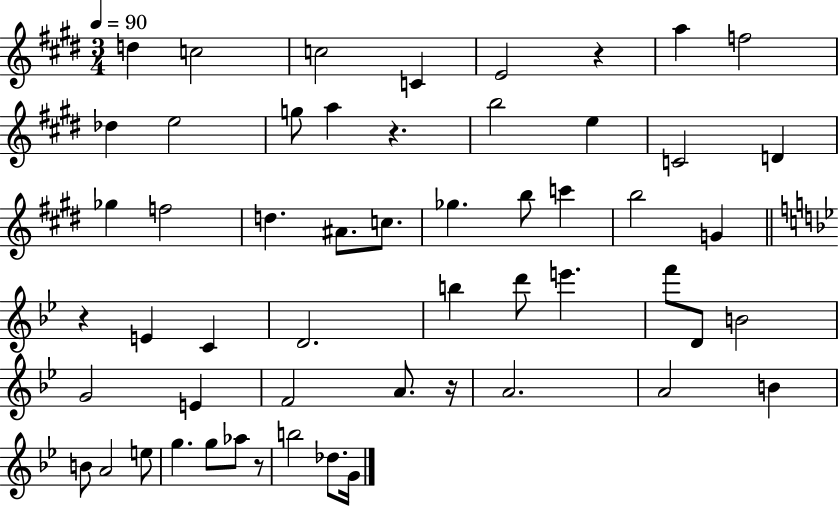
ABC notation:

X:1
T:
M:3/4
L:1/8
Q:1/4=90
K:E
=d2 =c4 | =c4 =C2 | E4 z2 | a2 =f4 |
_d2 e4 | =g a2 z3 | b4 e2 | =C4 =D2 |
_g2 =f4 | =d3 ^A3/2 =c3/2 | _g3 b =c'2 | b4 =G2 ||
K:Bb
z2 =E2 C2 | D6 | =b2 d' =e'3 | f' D =B4 |
G4 =E2 | F4 A3/2 z/2 | A6 | A4 =B2 |
=B A4 =e | g3 g _a z | =b4 _d3/2 G/2 |]